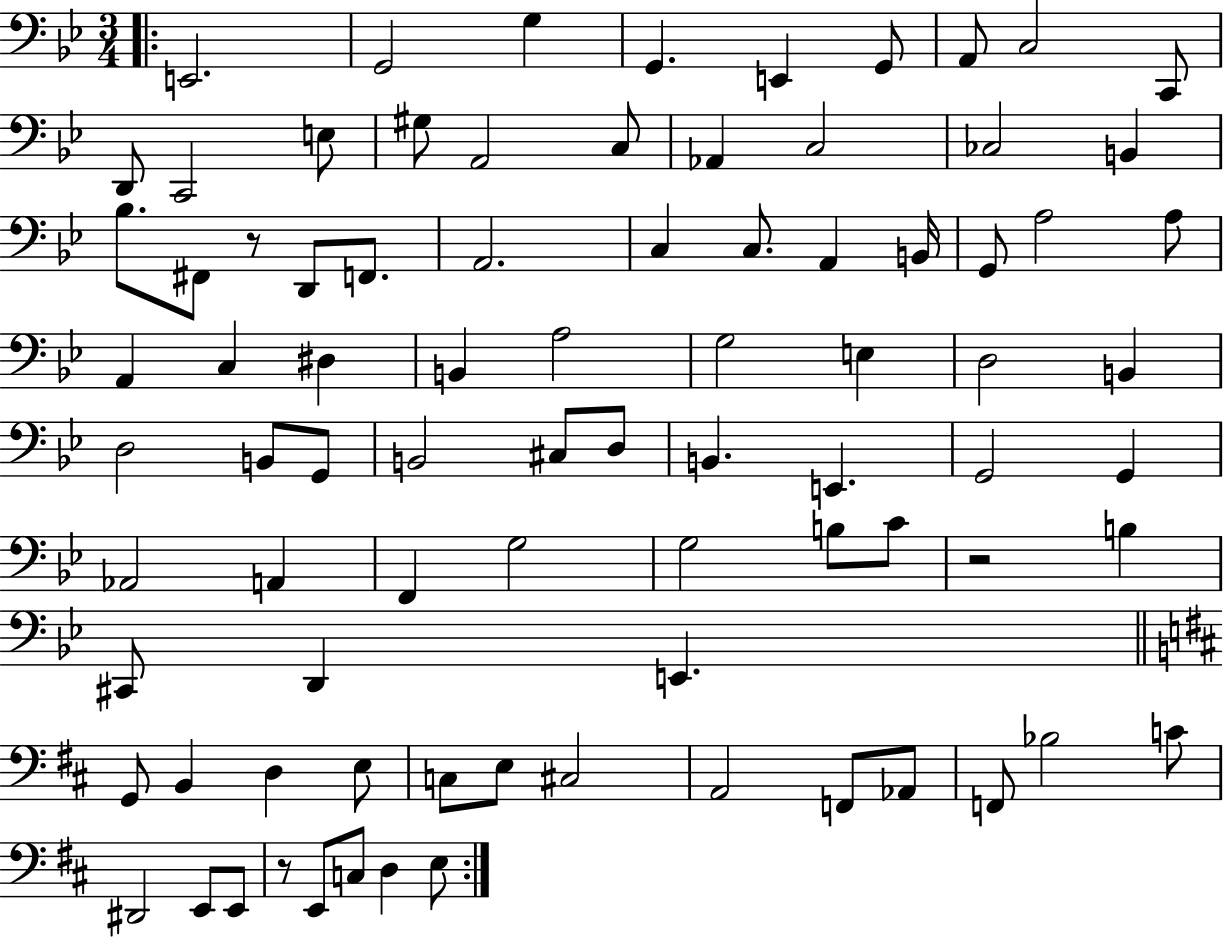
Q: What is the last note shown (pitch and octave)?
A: E3